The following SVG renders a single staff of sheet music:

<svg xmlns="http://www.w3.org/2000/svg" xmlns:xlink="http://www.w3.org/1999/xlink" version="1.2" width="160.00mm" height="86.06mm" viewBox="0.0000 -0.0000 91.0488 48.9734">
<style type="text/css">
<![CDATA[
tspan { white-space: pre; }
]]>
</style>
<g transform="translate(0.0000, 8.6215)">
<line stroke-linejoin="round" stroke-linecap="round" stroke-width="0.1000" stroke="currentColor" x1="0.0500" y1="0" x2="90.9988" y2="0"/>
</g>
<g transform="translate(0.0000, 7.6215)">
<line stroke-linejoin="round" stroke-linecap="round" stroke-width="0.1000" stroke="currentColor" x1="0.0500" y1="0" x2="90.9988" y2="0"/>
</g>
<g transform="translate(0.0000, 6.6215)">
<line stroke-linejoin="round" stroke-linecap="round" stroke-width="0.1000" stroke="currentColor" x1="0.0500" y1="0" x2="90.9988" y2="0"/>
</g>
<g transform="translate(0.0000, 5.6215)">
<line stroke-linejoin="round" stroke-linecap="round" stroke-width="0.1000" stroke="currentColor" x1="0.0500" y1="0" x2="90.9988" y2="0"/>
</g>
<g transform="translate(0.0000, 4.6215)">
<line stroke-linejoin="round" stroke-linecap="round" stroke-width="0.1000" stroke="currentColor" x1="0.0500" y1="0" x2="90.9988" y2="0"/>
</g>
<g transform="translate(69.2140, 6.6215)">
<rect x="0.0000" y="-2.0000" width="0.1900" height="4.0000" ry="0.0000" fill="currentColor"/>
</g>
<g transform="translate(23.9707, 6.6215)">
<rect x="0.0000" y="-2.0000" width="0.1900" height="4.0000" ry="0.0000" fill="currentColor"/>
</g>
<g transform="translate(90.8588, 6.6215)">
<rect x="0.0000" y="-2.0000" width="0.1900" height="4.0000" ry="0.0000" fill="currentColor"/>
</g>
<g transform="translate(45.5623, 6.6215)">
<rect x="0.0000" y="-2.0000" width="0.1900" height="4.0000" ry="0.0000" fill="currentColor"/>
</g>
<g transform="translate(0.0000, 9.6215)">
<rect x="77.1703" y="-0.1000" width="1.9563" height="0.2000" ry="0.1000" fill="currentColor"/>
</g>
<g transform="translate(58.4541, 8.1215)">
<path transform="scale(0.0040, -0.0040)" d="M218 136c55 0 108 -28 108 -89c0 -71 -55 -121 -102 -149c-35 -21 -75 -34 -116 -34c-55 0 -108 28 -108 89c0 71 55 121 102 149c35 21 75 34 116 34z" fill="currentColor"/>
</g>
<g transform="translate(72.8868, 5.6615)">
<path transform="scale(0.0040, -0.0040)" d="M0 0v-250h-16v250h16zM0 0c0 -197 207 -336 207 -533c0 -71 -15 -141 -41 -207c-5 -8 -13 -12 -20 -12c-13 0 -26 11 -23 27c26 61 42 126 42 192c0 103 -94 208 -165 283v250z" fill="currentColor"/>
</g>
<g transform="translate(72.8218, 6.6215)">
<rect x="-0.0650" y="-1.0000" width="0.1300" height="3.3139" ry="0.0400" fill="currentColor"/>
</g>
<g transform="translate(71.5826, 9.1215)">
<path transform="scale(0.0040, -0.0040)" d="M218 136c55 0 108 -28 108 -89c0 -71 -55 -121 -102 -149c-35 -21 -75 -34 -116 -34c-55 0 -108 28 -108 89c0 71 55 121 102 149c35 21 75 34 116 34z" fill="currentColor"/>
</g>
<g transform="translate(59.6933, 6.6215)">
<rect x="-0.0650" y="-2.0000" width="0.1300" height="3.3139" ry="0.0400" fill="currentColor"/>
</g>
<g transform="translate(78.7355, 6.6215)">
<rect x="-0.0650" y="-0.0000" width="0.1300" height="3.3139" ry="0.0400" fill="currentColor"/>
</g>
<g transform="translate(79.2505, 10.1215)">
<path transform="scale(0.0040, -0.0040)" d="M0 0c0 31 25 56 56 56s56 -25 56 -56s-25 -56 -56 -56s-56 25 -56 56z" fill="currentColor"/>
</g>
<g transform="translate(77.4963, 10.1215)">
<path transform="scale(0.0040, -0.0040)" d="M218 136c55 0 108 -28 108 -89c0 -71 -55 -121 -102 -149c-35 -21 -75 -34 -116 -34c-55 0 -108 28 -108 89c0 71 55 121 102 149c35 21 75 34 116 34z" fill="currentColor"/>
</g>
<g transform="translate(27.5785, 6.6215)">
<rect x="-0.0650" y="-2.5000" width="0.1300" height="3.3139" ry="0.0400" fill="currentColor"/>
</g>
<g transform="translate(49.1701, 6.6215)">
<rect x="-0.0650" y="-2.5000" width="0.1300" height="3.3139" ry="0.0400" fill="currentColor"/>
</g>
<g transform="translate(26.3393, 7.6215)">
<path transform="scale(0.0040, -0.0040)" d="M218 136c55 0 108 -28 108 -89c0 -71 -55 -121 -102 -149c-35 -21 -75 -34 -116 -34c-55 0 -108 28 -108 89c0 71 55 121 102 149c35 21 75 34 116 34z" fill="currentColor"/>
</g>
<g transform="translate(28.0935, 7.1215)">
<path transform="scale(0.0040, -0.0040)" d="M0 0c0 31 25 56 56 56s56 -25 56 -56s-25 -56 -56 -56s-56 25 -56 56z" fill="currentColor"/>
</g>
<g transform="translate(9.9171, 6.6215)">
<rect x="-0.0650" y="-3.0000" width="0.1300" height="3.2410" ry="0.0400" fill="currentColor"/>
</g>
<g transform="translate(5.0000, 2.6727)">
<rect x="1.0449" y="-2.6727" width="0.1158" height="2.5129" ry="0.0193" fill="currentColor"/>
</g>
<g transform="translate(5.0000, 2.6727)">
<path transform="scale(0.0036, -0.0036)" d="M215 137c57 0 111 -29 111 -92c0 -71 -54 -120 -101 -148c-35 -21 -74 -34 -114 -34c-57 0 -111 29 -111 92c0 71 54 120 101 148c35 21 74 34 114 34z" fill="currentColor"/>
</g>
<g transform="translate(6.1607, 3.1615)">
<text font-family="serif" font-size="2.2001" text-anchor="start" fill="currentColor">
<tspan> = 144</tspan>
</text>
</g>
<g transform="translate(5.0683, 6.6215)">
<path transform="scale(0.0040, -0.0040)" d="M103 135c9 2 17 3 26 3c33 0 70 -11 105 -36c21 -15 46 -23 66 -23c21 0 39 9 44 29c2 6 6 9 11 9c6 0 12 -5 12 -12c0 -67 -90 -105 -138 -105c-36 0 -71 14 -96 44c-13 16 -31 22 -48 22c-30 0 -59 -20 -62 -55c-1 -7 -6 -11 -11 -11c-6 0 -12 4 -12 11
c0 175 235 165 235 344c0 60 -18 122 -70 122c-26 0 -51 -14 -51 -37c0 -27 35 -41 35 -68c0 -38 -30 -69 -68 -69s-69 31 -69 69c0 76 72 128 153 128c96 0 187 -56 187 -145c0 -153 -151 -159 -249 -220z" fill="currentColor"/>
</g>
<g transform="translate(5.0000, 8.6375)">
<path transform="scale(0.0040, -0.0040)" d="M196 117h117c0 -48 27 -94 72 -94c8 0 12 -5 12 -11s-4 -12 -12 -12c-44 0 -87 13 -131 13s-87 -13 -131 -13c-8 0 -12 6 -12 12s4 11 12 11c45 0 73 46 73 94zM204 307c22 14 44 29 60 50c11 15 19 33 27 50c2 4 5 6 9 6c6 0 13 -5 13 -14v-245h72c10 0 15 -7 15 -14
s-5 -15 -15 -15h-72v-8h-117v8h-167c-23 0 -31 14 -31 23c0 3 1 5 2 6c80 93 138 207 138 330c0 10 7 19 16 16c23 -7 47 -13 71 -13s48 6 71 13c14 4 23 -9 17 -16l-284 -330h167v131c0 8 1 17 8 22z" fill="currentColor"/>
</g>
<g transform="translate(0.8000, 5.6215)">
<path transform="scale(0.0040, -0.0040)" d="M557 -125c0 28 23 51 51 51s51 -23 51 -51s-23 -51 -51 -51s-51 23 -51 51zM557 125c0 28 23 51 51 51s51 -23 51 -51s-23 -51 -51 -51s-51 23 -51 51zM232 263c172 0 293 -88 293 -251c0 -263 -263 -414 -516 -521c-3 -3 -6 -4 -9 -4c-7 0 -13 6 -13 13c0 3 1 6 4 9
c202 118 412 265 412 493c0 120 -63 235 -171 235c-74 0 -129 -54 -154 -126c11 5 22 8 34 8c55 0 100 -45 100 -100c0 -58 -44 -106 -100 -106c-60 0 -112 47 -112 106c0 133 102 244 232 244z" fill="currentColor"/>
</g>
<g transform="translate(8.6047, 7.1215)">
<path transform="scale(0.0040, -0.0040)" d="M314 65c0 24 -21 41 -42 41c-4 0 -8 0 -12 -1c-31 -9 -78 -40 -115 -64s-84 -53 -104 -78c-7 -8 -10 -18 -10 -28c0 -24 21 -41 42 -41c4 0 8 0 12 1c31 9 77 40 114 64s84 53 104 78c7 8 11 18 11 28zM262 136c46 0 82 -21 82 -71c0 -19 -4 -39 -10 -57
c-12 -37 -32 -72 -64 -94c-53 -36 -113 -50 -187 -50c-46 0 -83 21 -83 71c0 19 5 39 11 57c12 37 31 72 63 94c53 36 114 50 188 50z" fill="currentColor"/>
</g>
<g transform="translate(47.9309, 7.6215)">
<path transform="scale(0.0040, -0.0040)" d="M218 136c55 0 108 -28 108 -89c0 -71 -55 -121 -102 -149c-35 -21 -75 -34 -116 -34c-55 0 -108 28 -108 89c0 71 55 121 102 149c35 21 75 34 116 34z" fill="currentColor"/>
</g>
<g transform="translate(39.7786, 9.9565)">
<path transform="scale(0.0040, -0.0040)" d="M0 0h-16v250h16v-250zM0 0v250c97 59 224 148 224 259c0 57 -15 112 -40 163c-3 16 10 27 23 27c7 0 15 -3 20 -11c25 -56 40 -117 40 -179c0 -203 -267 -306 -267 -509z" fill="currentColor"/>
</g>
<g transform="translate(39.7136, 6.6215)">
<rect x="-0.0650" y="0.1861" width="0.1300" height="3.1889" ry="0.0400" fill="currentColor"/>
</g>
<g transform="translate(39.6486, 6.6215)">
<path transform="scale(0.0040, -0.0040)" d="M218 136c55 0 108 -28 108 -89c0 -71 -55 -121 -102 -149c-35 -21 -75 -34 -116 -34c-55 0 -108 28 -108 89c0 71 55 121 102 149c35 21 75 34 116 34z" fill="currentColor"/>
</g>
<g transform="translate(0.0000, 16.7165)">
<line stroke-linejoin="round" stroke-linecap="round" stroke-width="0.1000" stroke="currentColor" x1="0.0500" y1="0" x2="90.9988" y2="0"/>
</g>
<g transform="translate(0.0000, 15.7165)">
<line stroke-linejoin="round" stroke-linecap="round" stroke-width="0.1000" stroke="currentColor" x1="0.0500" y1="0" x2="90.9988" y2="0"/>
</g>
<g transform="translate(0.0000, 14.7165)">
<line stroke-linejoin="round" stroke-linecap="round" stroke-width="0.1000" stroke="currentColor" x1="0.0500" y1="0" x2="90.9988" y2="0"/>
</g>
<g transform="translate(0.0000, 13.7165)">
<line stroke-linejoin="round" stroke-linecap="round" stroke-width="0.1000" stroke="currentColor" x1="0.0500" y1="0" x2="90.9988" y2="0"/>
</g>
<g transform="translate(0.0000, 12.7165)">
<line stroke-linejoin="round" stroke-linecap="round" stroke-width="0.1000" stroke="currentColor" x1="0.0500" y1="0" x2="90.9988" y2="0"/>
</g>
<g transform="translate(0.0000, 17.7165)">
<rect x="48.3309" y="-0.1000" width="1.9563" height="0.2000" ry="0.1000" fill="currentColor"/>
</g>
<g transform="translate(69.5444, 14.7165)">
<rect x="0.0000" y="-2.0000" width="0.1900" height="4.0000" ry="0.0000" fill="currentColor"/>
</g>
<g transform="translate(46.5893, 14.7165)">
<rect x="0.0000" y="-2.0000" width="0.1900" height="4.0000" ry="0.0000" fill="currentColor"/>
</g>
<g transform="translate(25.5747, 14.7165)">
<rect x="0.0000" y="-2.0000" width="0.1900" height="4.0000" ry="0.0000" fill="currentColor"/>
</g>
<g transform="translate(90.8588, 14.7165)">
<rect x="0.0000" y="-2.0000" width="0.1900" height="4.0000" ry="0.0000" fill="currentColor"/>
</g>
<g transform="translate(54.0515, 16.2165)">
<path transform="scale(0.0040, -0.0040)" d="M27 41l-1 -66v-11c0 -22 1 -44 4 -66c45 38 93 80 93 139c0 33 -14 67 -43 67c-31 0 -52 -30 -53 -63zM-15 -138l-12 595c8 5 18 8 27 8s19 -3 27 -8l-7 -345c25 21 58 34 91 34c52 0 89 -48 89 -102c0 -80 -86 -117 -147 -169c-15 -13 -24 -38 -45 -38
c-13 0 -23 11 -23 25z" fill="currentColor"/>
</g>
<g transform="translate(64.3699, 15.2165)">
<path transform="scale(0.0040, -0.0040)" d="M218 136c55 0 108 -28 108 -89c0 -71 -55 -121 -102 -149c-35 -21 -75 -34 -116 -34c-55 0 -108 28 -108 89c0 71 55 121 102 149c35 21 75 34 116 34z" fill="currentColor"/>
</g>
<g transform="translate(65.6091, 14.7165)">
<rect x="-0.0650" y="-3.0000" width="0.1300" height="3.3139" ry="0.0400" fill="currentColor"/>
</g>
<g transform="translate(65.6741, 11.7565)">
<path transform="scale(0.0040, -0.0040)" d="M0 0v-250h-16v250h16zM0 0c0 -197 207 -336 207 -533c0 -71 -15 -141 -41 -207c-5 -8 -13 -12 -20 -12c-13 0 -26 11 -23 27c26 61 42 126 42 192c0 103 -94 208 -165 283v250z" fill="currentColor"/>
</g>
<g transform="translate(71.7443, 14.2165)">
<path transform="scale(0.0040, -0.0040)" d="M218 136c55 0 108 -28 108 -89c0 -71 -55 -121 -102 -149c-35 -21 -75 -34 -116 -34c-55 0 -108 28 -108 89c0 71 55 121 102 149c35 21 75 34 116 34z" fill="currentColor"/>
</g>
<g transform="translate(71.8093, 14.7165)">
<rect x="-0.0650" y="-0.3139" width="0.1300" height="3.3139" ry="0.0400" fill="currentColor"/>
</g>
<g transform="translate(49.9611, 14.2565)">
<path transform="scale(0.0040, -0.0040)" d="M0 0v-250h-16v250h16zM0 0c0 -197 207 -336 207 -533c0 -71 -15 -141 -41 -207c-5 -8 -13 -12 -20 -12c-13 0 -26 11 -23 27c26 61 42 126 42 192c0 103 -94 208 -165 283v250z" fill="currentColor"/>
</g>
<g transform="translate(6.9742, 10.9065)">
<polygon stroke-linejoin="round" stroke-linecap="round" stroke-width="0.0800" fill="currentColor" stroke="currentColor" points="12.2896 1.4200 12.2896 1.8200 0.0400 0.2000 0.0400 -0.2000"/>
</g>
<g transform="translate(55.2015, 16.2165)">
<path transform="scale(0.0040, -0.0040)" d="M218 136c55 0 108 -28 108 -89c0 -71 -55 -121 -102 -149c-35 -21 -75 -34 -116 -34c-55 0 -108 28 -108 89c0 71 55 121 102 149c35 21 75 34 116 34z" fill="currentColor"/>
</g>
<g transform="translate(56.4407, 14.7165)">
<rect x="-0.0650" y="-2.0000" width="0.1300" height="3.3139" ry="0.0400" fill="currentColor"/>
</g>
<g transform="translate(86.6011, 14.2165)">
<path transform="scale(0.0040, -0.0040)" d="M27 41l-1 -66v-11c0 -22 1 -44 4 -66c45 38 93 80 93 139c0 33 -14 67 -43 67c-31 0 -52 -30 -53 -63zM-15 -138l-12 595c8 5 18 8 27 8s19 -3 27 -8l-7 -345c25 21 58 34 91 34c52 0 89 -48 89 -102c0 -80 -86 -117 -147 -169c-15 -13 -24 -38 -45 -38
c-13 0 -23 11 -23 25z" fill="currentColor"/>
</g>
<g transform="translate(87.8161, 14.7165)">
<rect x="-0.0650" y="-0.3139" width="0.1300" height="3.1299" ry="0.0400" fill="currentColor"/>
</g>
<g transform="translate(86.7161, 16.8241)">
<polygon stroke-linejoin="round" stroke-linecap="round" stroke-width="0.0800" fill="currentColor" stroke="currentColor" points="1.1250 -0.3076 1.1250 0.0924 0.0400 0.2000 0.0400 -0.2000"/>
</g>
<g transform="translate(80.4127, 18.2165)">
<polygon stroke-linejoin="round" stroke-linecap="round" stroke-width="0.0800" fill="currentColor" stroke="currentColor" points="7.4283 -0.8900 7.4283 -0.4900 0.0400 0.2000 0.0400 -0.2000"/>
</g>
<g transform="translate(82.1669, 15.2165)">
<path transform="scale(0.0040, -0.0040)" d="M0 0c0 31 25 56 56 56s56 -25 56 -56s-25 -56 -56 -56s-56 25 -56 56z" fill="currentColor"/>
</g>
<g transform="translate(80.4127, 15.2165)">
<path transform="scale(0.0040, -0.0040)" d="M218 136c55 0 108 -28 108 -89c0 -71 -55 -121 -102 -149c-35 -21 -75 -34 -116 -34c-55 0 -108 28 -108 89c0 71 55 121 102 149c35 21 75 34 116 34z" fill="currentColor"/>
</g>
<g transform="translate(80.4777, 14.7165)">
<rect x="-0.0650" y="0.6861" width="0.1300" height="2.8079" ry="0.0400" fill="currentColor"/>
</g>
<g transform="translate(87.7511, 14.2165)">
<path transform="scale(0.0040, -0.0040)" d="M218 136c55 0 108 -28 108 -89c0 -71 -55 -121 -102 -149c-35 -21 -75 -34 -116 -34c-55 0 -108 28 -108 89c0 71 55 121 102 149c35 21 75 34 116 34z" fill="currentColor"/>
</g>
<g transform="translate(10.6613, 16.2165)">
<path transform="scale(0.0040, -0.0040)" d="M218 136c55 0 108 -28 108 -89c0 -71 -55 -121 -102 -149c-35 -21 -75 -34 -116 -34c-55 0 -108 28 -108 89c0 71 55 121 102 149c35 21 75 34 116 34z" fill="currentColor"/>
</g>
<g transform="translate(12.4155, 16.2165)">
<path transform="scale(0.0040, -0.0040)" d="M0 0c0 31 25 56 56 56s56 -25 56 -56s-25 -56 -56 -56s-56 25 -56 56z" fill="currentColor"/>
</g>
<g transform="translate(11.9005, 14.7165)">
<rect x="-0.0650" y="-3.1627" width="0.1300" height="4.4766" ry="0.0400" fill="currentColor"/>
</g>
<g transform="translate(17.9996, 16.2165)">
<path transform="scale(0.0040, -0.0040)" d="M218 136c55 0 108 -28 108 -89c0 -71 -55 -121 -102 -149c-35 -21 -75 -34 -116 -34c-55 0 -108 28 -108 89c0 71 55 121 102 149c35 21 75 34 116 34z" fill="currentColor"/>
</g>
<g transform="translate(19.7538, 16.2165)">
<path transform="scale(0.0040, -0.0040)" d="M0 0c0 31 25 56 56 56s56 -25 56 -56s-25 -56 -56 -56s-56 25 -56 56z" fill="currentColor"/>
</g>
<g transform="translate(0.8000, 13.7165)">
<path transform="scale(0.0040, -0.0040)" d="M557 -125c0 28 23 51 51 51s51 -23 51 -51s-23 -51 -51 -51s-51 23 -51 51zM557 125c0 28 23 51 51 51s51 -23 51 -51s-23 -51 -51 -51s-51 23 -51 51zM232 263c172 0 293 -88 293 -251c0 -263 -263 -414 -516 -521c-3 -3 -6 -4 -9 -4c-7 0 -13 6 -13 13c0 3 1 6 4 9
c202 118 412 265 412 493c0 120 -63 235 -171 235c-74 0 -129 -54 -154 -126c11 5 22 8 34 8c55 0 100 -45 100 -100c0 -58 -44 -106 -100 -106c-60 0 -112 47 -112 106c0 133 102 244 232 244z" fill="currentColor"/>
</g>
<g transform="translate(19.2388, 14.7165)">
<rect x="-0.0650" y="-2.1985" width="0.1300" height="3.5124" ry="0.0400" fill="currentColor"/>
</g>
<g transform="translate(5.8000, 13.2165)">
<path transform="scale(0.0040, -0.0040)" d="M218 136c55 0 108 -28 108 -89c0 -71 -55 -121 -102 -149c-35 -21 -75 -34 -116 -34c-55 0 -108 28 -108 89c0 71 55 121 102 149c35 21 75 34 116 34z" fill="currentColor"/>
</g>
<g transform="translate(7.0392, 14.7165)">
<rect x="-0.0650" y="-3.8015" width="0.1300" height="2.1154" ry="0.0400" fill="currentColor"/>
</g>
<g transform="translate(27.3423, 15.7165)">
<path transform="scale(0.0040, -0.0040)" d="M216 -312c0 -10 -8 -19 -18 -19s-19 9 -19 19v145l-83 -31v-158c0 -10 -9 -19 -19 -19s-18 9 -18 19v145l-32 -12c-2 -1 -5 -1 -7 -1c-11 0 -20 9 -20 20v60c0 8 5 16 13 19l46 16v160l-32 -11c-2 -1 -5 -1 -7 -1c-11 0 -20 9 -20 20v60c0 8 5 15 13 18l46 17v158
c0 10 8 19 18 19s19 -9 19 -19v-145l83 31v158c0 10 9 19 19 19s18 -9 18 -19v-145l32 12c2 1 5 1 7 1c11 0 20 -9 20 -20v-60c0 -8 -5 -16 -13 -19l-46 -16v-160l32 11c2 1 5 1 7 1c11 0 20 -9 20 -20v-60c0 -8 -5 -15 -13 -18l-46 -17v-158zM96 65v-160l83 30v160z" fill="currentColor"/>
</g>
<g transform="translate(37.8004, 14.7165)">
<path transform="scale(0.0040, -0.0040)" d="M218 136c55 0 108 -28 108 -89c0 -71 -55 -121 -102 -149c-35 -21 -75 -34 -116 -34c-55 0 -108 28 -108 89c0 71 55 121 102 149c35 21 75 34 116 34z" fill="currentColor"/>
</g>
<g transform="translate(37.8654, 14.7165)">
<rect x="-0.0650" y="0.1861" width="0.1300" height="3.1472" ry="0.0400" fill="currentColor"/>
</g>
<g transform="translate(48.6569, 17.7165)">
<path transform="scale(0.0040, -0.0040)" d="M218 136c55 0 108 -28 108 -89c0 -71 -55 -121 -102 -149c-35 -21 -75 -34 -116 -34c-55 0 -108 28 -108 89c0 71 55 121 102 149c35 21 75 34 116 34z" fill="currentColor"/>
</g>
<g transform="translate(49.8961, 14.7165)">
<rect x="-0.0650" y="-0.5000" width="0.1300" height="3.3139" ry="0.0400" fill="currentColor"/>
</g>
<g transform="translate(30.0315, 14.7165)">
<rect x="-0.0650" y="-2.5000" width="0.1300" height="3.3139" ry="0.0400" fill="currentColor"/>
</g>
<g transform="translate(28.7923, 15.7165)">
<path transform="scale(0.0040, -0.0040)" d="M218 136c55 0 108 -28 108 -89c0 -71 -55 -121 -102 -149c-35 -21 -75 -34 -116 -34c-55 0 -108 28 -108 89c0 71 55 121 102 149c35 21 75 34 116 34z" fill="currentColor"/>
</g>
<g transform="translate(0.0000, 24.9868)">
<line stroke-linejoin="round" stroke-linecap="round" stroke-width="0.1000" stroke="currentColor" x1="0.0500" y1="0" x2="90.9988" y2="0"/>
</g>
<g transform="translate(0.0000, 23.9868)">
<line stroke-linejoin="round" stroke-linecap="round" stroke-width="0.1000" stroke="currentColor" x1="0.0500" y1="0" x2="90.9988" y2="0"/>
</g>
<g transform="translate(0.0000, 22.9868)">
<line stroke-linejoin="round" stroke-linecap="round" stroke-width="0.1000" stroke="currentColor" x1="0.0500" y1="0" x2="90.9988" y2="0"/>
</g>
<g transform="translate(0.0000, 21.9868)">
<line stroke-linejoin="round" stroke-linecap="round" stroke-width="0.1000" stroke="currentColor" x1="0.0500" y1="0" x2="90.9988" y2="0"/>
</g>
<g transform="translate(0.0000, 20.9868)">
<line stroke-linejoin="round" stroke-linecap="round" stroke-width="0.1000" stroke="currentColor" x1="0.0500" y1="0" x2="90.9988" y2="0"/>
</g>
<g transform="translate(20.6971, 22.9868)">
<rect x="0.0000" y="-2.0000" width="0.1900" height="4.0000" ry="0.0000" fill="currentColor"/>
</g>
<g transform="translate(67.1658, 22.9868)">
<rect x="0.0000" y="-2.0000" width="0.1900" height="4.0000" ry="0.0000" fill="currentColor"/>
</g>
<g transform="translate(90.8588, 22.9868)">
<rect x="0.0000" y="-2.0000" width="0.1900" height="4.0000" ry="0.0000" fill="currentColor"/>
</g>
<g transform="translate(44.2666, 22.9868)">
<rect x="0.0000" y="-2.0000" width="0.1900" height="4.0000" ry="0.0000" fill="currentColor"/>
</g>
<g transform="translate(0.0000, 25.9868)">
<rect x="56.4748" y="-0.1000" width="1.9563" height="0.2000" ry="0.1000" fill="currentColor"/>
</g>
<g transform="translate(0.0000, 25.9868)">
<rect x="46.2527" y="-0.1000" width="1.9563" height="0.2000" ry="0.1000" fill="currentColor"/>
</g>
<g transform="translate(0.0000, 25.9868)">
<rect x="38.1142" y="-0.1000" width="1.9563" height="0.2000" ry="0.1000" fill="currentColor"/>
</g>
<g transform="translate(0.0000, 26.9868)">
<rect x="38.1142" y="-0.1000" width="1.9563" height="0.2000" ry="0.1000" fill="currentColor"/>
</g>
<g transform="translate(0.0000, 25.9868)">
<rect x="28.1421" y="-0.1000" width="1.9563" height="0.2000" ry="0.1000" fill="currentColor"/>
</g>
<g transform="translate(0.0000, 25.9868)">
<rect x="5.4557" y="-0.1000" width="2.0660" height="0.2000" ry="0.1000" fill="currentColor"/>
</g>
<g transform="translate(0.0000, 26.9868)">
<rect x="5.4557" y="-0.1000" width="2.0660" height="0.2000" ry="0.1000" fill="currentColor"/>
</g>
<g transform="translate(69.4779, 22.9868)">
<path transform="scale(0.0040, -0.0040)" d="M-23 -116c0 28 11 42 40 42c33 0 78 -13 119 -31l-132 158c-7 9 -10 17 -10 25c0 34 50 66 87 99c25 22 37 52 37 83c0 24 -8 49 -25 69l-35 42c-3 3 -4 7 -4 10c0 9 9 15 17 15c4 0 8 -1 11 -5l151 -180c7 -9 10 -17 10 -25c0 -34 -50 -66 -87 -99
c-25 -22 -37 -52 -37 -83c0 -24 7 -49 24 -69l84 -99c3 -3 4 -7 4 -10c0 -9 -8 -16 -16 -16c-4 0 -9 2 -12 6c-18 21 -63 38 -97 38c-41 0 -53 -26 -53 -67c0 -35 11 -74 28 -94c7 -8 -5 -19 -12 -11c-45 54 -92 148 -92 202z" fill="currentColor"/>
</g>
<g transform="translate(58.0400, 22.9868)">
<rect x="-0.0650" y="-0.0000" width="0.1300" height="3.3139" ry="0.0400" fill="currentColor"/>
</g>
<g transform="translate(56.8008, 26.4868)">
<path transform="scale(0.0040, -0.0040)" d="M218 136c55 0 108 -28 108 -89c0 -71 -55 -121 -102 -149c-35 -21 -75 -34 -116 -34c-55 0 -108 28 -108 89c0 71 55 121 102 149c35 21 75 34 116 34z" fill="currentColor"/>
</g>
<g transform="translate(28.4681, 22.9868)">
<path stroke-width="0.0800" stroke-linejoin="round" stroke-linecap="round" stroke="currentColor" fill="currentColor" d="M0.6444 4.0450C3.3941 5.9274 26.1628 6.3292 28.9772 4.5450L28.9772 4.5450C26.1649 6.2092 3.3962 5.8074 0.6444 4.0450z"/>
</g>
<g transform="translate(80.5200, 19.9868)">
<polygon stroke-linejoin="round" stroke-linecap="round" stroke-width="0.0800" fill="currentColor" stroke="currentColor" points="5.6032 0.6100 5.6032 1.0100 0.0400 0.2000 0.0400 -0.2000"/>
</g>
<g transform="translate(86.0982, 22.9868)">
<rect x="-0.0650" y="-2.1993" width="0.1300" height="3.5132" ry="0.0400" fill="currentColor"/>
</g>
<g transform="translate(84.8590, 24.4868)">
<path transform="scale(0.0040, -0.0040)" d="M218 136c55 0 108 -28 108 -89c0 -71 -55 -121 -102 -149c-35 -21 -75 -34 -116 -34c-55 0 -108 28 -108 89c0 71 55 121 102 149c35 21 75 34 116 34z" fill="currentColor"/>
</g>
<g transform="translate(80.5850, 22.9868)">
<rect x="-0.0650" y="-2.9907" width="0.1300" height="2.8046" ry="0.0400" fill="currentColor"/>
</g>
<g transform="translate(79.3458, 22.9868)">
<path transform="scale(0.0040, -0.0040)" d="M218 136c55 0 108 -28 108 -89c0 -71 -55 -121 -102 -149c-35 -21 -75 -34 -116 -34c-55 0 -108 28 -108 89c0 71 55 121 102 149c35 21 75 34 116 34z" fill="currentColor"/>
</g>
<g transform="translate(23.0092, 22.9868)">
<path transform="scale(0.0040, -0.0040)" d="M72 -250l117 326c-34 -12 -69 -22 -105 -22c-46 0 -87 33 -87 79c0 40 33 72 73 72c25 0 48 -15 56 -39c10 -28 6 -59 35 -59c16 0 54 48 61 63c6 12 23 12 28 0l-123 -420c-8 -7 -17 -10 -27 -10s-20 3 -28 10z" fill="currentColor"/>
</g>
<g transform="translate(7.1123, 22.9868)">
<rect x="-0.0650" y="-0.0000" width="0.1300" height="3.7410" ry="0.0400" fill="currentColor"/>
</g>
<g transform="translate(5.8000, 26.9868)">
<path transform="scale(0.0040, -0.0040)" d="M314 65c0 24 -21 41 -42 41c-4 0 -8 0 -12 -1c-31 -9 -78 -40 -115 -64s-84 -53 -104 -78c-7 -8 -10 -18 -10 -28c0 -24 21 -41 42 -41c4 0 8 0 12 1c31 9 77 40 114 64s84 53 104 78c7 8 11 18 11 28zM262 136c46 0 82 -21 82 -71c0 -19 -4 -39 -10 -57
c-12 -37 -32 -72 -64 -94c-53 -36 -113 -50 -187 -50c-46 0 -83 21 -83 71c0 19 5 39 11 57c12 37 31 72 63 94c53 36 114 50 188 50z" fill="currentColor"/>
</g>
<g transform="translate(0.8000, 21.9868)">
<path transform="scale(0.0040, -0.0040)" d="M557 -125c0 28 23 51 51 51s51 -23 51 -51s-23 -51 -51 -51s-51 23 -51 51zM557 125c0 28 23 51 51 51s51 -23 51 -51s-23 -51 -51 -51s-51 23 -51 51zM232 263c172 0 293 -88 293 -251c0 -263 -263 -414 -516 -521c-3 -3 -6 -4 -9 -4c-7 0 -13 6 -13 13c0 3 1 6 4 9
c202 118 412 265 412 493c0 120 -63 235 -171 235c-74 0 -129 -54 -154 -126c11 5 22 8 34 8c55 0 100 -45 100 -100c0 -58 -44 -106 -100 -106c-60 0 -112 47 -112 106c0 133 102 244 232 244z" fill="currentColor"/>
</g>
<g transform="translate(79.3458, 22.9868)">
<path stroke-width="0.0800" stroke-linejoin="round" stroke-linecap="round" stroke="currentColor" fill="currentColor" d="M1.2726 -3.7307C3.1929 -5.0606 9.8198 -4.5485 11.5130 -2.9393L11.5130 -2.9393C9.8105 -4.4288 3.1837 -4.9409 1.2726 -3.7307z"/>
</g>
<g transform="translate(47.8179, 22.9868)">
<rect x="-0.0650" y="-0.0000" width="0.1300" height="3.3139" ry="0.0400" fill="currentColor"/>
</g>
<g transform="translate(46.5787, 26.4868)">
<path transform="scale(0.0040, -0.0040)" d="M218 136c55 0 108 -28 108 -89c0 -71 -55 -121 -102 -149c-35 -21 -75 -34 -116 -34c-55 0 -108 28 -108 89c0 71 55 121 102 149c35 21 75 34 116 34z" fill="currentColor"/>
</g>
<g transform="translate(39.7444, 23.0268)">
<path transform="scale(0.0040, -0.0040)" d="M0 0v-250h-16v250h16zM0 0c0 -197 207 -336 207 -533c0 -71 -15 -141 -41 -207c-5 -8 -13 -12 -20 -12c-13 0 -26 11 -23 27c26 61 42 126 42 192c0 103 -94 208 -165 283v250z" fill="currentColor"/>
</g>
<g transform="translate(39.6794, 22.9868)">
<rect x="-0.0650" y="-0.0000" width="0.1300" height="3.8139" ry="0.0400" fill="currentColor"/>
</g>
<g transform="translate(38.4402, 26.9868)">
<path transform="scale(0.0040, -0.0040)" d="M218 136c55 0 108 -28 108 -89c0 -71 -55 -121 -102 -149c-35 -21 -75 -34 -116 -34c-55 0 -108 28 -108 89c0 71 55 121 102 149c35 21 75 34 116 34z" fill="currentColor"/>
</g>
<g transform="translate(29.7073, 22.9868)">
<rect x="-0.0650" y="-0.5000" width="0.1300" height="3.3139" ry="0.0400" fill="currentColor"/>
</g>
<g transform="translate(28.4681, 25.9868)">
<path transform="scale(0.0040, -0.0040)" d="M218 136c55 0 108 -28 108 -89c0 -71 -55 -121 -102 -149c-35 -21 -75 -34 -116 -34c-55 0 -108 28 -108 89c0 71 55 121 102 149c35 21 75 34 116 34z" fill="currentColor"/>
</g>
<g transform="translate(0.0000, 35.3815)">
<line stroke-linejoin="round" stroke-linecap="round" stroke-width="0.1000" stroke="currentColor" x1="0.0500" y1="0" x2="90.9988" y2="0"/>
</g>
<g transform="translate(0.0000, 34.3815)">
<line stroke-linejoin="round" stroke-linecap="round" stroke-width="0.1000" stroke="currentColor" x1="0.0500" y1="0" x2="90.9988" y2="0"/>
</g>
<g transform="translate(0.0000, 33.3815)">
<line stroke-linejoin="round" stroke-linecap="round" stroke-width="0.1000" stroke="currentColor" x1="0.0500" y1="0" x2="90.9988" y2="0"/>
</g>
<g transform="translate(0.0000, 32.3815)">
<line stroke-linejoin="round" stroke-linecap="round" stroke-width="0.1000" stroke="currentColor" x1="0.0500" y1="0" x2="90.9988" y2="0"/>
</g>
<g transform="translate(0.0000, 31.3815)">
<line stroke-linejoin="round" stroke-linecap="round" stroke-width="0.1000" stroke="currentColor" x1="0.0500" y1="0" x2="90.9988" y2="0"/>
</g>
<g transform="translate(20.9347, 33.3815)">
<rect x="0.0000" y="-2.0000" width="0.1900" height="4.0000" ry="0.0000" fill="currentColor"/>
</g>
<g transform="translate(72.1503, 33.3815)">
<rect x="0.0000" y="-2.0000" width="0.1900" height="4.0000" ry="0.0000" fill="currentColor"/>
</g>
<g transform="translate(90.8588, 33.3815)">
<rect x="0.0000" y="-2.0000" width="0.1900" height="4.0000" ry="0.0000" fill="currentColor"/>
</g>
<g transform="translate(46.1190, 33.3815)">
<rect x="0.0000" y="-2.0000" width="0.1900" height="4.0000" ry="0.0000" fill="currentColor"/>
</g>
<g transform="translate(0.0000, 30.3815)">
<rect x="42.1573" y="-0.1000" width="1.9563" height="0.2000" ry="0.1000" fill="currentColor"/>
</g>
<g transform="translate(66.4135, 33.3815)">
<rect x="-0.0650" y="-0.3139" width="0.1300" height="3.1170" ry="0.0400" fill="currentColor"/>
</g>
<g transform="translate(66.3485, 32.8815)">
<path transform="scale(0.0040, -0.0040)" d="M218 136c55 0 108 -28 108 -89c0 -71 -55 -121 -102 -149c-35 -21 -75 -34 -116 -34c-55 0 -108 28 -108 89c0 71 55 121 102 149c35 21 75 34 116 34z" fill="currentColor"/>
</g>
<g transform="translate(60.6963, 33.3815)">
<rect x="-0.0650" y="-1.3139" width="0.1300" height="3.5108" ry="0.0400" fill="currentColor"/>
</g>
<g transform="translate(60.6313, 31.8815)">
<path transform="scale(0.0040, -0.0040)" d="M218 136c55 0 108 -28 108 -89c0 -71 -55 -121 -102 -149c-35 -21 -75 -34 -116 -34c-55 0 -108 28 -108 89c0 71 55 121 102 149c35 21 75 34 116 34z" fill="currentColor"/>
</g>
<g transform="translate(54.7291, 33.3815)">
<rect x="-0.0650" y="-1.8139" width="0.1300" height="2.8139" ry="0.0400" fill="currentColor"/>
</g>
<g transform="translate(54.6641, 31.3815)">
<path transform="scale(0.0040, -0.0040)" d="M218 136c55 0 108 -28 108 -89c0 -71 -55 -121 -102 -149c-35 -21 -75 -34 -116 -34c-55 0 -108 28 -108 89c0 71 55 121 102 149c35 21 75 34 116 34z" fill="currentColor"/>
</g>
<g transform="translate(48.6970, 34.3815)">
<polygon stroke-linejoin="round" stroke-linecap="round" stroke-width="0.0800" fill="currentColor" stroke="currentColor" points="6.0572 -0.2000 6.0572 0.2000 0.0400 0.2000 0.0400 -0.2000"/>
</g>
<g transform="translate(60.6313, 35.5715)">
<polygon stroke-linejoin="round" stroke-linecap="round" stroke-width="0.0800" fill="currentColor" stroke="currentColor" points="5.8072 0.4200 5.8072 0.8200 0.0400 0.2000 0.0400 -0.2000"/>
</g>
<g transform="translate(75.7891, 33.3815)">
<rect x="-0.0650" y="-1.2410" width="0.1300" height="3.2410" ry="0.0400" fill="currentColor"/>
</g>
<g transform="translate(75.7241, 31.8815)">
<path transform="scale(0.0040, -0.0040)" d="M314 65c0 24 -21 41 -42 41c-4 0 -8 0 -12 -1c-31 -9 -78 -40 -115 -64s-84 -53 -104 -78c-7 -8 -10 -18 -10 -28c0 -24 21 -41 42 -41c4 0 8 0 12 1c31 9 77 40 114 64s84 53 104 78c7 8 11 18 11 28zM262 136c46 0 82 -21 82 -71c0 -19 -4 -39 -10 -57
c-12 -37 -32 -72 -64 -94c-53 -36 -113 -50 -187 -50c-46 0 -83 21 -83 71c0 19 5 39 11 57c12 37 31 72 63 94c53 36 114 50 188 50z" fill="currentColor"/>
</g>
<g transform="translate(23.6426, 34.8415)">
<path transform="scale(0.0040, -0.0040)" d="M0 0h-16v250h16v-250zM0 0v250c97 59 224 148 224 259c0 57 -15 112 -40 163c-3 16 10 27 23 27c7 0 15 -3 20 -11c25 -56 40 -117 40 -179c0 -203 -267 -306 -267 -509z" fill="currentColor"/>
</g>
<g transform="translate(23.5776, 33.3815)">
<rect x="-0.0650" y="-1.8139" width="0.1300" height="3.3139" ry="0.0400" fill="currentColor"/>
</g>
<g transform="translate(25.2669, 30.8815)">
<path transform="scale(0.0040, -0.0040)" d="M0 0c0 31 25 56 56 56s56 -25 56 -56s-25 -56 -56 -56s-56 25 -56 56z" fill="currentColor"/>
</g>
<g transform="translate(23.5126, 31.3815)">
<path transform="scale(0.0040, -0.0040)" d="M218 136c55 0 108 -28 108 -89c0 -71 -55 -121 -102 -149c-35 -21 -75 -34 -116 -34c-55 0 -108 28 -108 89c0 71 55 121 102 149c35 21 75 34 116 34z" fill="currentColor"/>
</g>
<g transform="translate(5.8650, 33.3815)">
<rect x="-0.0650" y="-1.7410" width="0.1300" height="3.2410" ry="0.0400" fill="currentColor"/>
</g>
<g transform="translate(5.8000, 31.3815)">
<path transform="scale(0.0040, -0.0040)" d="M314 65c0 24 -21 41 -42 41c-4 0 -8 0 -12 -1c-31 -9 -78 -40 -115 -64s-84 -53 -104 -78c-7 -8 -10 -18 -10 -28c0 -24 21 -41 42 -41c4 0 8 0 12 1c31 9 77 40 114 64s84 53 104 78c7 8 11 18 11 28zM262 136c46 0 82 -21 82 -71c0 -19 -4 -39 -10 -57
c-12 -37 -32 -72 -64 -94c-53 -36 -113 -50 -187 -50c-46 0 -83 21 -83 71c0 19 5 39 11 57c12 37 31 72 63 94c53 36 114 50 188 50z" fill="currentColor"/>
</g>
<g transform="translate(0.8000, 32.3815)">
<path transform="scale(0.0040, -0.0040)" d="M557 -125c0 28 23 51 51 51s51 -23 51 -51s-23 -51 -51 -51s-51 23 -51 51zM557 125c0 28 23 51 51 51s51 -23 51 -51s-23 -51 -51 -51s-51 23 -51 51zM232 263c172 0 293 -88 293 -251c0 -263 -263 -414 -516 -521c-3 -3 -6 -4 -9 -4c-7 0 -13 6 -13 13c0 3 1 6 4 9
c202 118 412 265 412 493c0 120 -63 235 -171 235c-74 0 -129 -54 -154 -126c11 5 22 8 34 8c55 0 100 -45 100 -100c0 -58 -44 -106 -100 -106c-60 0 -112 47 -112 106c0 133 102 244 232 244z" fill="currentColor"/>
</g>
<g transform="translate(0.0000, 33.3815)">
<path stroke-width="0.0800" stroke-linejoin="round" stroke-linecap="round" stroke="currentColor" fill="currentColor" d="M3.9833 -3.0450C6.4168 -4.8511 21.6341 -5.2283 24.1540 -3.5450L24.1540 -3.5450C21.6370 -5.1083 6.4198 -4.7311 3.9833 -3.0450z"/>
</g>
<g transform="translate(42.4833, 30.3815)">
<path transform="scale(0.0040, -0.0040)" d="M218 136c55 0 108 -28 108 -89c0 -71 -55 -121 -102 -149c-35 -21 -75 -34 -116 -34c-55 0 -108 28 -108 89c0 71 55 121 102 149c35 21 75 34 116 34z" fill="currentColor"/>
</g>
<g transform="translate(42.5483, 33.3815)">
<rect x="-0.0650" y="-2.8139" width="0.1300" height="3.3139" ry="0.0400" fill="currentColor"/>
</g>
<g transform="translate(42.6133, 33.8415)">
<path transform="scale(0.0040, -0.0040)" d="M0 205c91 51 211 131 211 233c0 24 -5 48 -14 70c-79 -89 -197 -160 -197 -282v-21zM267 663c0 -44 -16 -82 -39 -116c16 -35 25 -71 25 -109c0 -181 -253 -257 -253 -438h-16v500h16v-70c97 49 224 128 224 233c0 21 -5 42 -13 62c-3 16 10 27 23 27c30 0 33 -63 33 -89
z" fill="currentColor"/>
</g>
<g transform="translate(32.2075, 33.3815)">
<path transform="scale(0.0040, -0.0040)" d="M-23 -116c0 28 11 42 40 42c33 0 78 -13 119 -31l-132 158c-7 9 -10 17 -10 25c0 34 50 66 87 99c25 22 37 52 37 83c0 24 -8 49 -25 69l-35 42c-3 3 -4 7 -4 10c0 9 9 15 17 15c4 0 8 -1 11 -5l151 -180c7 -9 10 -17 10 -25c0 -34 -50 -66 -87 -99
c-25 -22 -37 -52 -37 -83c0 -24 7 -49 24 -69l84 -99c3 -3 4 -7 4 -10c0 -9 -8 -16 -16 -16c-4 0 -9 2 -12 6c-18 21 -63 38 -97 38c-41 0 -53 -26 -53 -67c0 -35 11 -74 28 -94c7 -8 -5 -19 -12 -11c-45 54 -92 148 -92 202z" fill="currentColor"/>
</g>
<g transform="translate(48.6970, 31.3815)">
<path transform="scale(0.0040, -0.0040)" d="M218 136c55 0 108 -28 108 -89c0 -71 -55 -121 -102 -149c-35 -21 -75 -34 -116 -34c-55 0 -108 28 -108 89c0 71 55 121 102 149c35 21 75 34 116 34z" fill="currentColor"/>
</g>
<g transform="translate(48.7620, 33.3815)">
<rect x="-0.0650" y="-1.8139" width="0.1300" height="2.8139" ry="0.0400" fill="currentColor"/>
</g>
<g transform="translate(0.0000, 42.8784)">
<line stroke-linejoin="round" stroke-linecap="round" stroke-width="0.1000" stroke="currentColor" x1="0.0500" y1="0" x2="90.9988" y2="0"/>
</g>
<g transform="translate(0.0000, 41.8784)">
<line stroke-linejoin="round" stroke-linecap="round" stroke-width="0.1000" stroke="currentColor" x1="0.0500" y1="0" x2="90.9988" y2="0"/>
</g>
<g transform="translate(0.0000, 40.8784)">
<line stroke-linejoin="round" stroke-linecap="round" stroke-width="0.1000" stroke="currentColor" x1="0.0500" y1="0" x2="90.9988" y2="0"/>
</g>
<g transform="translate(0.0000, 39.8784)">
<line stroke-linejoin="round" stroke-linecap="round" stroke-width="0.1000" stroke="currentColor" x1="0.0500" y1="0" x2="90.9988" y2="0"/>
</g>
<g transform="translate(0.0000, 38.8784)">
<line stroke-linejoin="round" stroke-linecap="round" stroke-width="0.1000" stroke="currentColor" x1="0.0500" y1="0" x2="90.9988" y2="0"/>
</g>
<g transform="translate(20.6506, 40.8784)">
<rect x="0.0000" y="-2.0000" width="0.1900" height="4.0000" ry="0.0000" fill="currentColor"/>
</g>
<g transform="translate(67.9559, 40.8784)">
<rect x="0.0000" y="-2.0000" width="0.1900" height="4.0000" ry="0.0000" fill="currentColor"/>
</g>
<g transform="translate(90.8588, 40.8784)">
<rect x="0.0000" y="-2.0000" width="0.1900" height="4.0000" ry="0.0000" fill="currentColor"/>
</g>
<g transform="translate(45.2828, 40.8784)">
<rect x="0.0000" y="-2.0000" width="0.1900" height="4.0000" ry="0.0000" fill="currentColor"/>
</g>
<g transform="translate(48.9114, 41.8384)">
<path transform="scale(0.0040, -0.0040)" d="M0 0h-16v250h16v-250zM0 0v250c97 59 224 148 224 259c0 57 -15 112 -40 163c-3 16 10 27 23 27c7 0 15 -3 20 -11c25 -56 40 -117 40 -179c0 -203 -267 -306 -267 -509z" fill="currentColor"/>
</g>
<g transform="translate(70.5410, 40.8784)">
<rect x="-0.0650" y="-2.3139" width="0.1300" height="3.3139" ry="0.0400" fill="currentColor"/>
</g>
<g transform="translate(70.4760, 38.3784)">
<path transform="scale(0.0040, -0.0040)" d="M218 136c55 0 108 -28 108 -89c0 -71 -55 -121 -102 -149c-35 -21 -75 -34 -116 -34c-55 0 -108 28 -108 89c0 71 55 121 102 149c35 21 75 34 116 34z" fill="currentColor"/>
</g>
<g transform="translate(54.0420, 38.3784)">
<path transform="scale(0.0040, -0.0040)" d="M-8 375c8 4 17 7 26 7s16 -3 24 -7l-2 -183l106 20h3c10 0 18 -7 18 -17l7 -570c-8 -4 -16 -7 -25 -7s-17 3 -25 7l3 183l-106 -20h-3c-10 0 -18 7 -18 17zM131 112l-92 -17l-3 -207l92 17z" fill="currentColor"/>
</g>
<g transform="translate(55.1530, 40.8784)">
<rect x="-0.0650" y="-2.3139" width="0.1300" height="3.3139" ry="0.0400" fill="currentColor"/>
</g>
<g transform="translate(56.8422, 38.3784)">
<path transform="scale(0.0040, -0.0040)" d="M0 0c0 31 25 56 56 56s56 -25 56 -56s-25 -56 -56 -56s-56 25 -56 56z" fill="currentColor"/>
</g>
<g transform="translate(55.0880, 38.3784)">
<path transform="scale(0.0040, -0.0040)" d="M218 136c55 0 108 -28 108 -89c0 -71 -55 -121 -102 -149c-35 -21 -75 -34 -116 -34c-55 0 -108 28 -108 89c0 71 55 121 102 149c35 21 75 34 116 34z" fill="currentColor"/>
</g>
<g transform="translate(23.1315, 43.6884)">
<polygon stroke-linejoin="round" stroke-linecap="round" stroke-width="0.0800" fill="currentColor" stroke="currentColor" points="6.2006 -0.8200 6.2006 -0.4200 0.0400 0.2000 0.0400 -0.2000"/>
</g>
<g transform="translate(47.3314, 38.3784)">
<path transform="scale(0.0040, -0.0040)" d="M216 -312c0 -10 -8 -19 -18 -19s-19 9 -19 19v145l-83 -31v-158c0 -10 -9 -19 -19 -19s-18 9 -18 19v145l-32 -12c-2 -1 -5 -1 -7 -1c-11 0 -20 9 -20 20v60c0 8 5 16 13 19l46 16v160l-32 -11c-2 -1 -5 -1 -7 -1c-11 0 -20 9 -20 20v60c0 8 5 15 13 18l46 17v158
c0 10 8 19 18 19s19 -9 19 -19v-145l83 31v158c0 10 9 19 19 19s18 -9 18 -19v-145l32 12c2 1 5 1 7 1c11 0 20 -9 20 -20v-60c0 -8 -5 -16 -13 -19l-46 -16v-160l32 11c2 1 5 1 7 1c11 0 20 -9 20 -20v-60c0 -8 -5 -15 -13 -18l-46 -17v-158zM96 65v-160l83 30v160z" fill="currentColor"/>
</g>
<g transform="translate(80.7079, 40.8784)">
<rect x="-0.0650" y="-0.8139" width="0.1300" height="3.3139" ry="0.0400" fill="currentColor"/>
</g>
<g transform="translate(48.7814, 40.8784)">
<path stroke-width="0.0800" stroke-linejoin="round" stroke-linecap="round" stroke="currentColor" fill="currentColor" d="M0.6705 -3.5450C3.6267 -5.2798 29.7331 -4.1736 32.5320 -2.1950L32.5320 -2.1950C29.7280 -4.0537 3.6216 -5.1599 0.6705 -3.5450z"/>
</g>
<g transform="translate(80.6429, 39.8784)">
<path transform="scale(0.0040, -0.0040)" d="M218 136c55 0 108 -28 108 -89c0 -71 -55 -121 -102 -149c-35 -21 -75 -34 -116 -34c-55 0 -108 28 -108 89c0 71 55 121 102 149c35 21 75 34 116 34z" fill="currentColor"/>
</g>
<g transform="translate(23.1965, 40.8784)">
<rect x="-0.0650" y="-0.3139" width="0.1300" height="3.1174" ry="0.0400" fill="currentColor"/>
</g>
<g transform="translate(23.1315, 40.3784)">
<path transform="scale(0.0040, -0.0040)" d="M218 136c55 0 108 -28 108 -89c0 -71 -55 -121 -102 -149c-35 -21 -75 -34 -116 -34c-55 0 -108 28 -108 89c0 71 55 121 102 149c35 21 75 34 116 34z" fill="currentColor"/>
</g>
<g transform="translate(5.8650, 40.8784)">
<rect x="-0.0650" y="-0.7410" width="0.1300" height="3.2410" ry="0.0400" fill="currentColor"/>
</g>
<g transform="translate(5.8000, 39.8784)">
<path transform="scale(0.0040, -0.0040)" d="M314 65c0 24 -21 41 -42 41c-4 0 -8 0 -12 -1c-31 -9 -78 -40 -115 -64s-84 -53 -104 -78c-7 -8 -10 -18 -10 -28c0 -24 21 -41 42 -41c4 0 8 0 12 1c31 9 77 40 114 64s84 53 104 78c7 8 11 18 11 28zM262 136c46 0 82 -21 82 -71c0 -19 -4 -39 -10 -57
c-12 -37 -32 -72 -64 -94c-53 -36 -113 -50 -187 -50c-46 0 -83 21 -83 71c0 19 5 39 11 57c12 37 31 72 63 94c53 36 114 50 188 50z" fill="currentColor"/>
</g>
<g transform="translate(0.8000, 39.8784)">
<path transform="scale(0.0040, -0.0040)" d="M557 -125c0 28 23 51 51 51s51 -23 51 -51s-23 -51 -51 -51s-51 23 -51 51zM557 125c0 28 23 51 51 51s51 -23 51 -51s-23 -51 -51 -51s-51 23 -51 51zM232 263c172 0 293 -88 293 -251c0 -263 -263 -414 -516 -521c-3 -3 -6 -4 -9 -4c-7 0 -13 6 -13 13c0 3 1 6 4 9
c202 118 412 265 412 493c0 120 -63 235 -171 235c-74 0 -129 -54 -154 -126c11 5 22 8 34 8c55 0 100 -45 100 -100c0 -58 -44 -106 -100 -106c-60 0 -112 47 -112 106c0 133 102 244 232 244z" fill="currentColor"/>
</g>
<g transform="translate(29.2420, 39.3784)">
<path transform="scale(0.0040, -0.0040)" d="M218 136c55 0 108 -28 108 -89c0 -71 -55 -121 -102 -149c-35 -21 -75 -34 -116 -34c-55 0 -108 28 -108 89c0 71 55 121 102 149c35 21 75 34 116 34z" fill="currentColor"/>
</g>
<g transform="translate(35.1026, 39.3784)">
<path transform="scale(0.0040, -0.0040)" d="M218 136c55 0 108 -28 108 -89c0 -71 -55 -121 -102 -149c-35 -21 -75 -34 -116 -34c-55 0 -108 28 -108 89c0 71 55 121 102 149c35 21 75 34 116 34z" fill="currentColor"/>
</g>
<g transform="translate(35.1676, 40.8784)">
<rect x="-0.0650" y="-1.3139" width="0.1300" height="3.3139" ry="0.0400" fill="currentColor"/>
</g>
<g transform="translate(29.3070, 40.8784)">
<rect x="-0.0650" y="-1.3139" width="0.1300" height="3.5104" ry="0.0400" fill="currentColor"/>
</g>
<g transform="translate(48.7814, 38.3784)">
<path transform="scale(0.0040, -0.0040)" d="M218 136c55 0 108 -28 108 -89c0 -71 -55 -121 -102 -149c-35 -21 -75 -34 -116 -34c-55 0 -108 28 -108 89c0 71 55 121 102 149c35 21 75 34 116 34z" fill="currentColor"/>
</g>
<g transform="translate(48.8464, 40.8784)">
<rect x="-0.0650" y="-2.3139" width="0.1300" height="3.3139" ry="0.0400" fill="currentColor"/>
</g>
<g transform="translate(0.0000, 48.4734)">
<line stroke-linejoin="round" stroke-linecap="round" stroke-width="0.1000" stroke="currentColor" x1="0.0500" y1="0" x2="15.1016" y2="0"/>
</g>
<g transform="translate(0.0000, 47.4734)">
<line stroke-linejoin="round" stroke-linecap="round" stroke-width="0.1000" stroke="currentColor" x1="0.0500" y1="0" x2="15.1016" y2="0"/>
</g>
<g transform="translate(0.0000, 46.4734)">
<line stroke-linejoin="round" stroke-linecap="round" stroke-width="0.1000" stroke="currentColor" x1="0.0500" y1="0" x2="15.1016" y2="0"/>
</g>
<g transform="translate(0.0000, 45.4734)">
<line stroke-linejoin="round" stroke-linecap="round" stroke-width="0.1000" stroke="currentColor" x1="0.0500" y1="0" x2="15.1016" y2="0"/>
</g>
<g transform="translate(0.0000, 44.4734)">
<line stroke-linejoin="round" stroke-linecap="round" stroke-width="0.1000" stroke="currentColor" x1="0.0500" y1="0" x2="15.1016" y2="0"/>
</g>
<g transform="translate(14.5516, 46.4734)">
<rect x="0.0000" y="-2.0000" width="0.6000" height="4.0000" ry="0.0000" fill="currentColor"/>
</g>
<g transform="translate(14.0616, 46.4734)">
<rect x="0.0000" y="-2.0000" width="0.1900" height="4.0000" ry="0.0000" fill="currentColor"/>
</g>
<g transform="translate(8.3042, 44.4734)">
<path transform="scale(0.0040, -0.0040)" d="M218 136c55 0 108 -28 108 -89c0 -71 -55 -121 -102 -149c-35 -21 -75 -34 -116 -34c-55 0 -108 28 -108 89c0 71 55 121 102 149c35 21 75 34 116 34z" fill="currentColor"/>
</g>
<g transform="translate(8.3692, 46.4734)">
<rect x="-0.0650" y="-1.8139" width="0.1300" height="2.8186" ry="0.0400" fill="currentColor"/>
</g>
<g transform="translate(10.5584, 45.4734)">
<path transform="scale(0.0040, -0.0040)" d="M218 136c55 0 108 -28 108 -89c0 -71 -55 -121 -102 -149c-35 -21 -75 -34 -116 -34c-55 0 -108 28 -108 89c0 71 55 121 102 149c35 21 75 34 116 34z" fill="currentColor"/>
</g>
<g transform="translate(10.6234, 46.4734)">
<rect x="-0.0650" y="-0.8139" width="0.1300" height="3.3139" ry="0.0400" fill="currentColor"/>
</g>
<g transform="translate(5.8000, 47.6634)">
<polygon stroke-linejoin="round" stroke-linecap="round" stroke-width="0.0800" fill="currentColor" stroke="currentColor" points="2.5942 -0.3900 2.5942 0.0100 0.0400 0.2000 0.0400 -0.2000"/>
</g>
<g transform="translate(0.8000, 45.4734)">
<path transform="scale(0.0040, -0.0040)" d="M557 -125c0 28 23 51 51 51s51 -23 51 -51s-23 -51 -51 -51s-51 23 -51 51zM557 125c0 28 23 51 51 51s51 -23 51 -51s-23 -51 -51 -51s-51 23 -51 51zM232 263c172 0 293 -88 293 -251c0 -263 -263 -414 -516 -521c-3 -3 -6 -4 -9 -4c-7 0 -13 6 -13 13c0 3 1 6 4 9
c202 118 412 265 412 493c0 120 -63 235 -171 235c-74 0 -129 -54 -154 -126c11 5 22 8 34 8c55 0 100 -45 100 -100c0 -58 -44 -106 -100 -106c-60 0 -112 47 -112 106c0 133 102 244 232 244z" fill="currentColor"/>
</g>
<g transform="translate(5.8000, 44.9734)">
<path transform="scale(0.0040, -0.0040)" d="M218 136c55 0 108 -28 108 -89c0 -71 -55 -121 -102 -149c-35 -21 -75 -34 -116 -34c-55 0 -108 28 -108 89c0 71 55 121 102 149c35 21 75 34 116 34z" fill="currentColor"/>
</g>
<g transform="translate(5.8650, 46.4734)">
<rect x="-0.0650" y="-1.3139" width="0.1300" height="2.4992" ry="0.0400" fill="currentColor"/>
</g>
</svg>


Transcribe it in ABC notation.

X:1
T:
M:2/4
L:1/8
Q:1/4=144
K:C clef=bass
C,4 | B,,3 D, | B,,2 A,,2 | F,, D,,3 |
G, A,,3/2 A,,3/2 | ^B,,2 D,2 | E,, _A,,2 C, | E,2 C,3/2 _E,/2 |
C,,4 | z (E,,2 C,, | D,,2 D,,2) | z2 (D, A,, |
A,4 | A,3/2) z2 C/2 | A, A, G, E, | G,4 |
F,4 | E, G, G,2 | (^B, =B,3 | B,2 F,2) |
G, A, F,2 |]